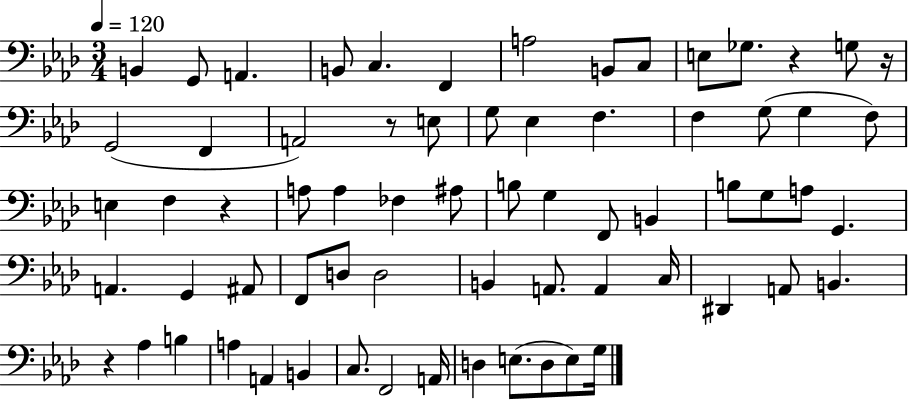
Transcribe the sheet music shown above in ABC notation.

X:1
T:
M:3/4
L:1/8
Q:1/4=120
K:Ab clef=bass
=B,,2 G,, =A,,3 | =B,, C,3 F,,2 | =A,4 =B,, C, | =E, _G,3/2 z2 =G, z/2 |
(G,,4 F,,2 | =A,,4) z =E, | G, E,2 F,3 | F,2 (G, G,2 F,) |
=E,2 F,2 z2 | =A, =A,2 _F,2 ^A, | =B, G,2 F,, =B,,2 | =B, G, =A, G,,3 |
=A,,3 G,,2 ^A,, | F,, =D, =D,4 | =B,,2 =A,,3/2 =A,,2 C,/2 | ^D,,2 =A,, =B,,3 |
z2 A,2 =B,2 | =A,2 =A,,2 =B,,2 | C,3/2 F,,4 =A,,/2 | =D,2 (=E,3/2 =D, =E,) G,/2 |]